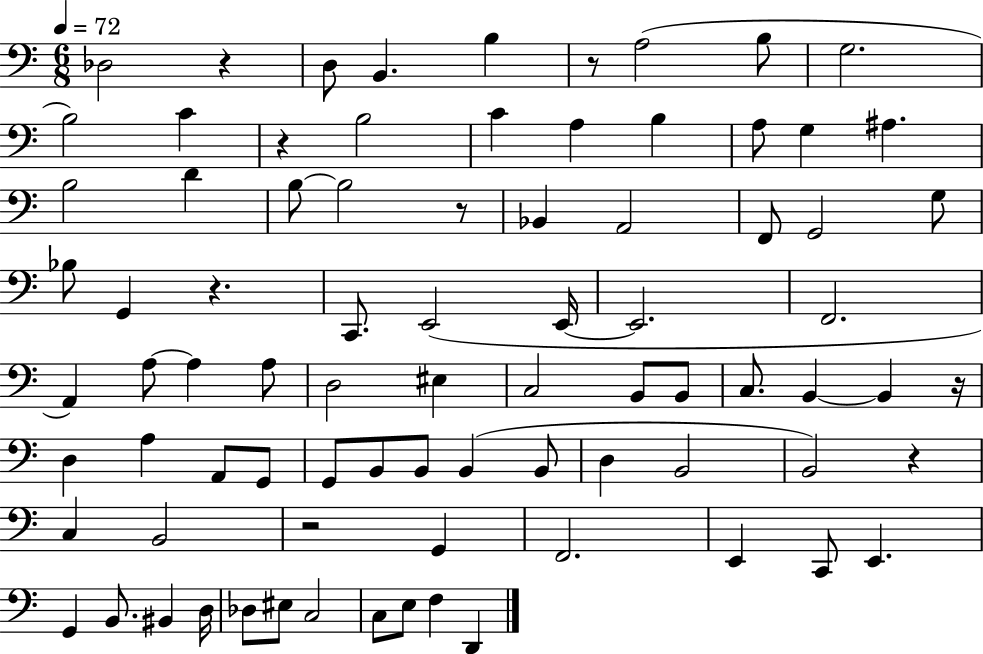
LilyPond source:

{
  \clef bass
  \numericTimeSignature
  \time 6/8
  \key c \major
  \tempo 4 = 72
  des2 r4 | d8 b,4. b4 | r8 a2( b8 | g2. | \break b2) c'4 | r4 b2 | c'4 a4 b4 | a8 g4 ais4. | \break b2 d'4 | b8~ b2 r8 | bes,4 a,2 | f,8 g,2 g8 | \break bes8 g,4 r4. | c,8. e,2( e,16~ | e,2. | f,2. | \break a,4) a8~ a4 a8 | d2 eis4 | c2 b,8 b,8 | c8. b,4~ b,4 r16 | \break d4 a4 a,8 g,8 | g,8 b,8 b,8 b,4( b,8 | d4 b,2 | b,2) r4 | \break c4 b,2 | r2 g,4 | f,2. | e,4 c,8 e,4. | \break g,4 b,8. bis,4 d16 | des8 eis8 c2 | c8 e8 f4 d,4 | \bar "|."
}